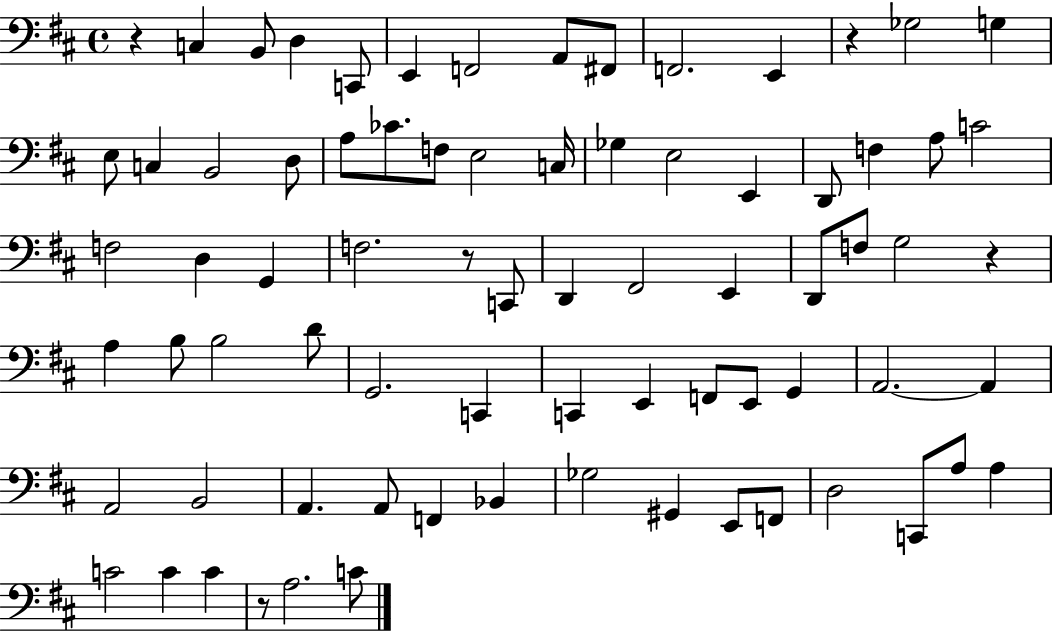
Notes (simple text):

R/q C3/q B2/e D3/q C2/e E2/q F2/h A2/e F#2/e F2/h. E2/q R/q Gb3/h G3/q E3/e C3/q B2/h D3/e A3/e Cb4/e. F3/e E3/h C3/s Gb3/q E3/h E2/q D2/e F3/q A3/e C4/h F3/h D3/q G2/q F3/h. R/e C2/e D2/q F#2/h E2/q D2/e F3/e G3/h R/q A3/q B3/e B3/h D4/e G2/h. C2/q C2/q E2/q F2/e E2/e G2/q A2/h. A2/q A2/h B2/h A2/q. A2/e F2/q Bb2/q Gb3/h G#2/q E2/e F2/e D3/h C2/e A3/e A3/q C4/h C4/q C4/q R/e A3/h. C4/e